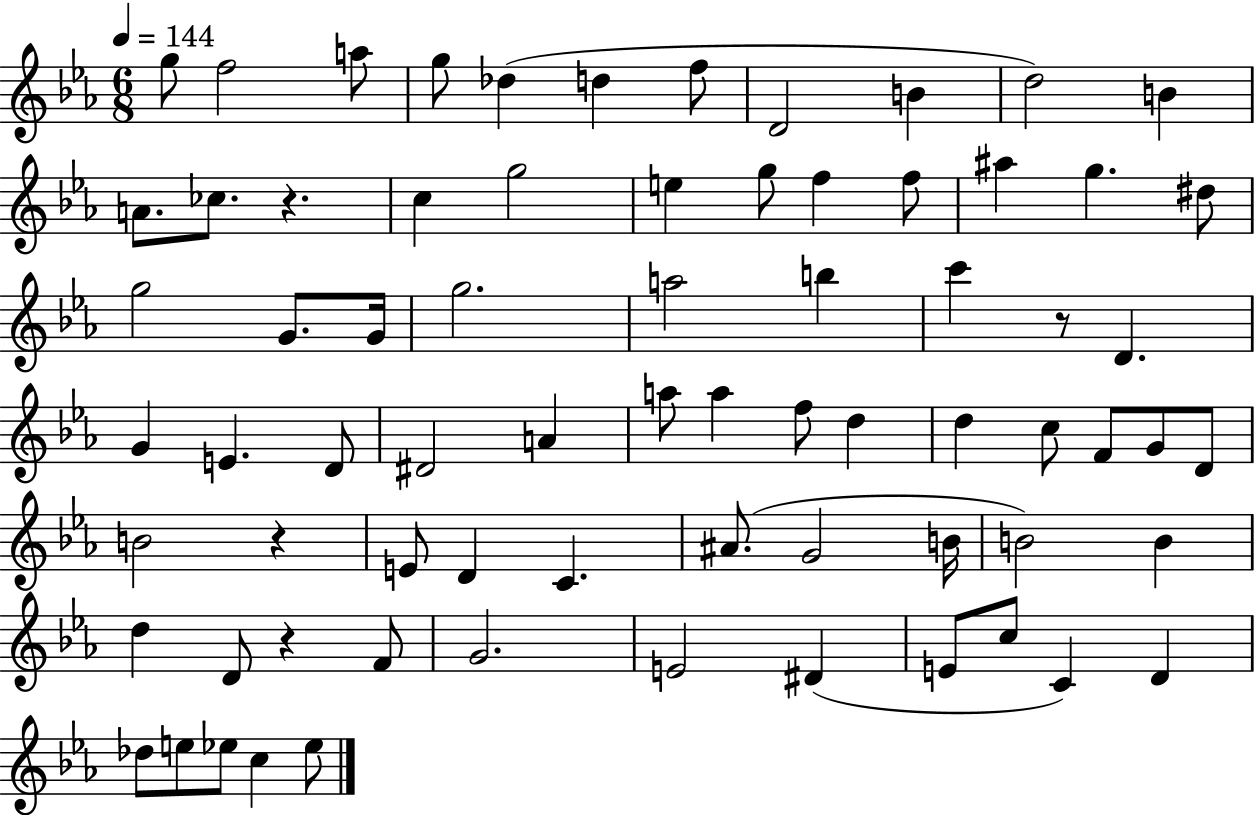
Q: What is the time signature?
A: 6/8